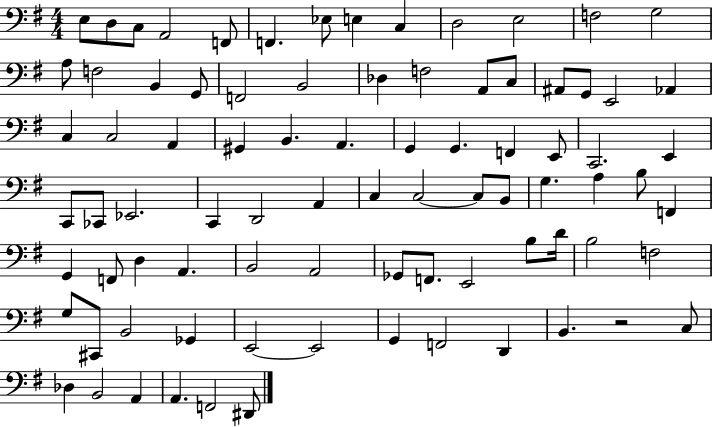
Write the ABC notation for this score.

X:1
T:
M:4/4
L:1/8
K:G clef=bass
E, D, C, A,,4 =F,, | =F,,3 _E, =E,2 C,2 | D,4 E,4 | =F,4 G,4 |
A, =F,4 B,,2 G,, | =F,,4 B,,4 | _D,2 =F,4 A,, C, | ^A,, G,, E,,4 _A,,2 |
C,2 C,4 A,,2 | ^G,,2 B,,3 A,,3 | G,,2 G,,3 =F,,2 E,, | C,,6 E,,2 |
C,, _C,, _E,,6 | C,,2 D,,4 A,,2 | C,2 C,4- C, B,, | G,3 A,2 B, =F,,2 |
G,,2 =F,, D,2 A,,3 | B,,4 A,,4 | _G,, =F,,3/2 E,,4 B, D/2 | B,4 =F,4 |
G, ^C,, B,,4 _G,,2 | E,,4- E,,4 | G,,2 =F,,4 D,,2 | B,,3 z4 C, |
_D,2 B,,4 A,,2 | A,,3 =F,,4 ^D,, |]